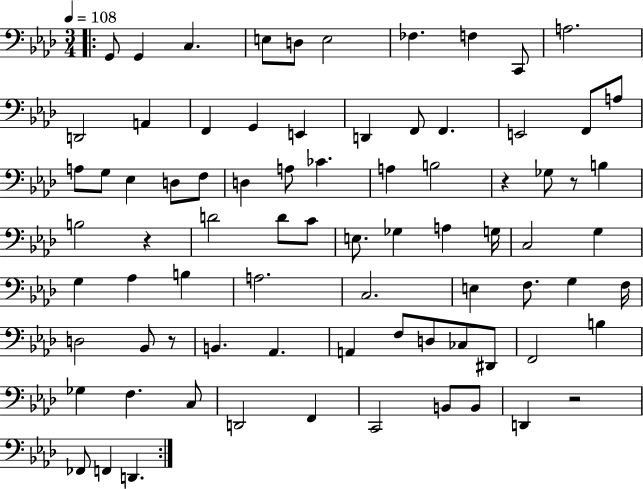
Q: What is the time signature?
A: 3/4